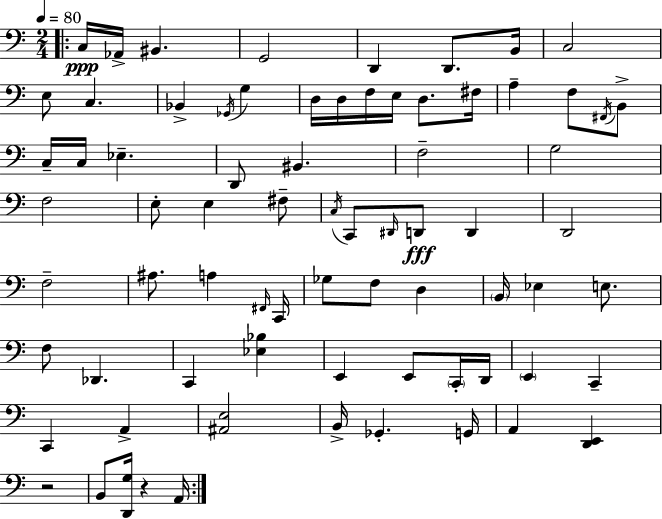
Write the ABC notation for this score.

X:1
T:
M:2/4
L:1/8
Q:1/4=80
K:C clef=bass
|: !ppp!C,/2 !accent!_A,,/2 ^B,,3 | G,,4 | D,,2 D,,3/2 B,,/2 | C,4 |
E, C,3 | !accent!_B,,2 {/_G,,/2} =G,2 | D,/2 D,/2 F,/2 E,/2 D,3/2 ^F,/2 | !tenuto!A,2 F, {/^F,,/2} !accent!B,, |
!tenuto!C,/2 C,/2 !tenuto!_E,3 | D,, ^B,,3 | !tenuto!F,4 | G,4 |
F,4 | .E, E,2 !tenuto!^F, | {/C,/2} C,, {^D,,/2} !fff!=D,, =D,,2 | D,,4 |
!tenuto!F,4 | ^A,3/2 =A,2 {^F,,/2} C,,/2 | _G, F, D,2 | B,,/2 _E,2 =E,3/2 |
F, _D,,3 | C,,2 [_E,_B,]2 | E,,2 E,, .C,,/2 D,,/2 | E,,2 !tenuto!C,,2 |
C,,2 !accent!A,,2 | [^A,,E,]4 | !accent!B,,/2 ._G,,3 =G,,/2 | A,,2 [D,,E,,]2 |
z4 | B,, [D,,G,]/2 z2 A,,/2 :|